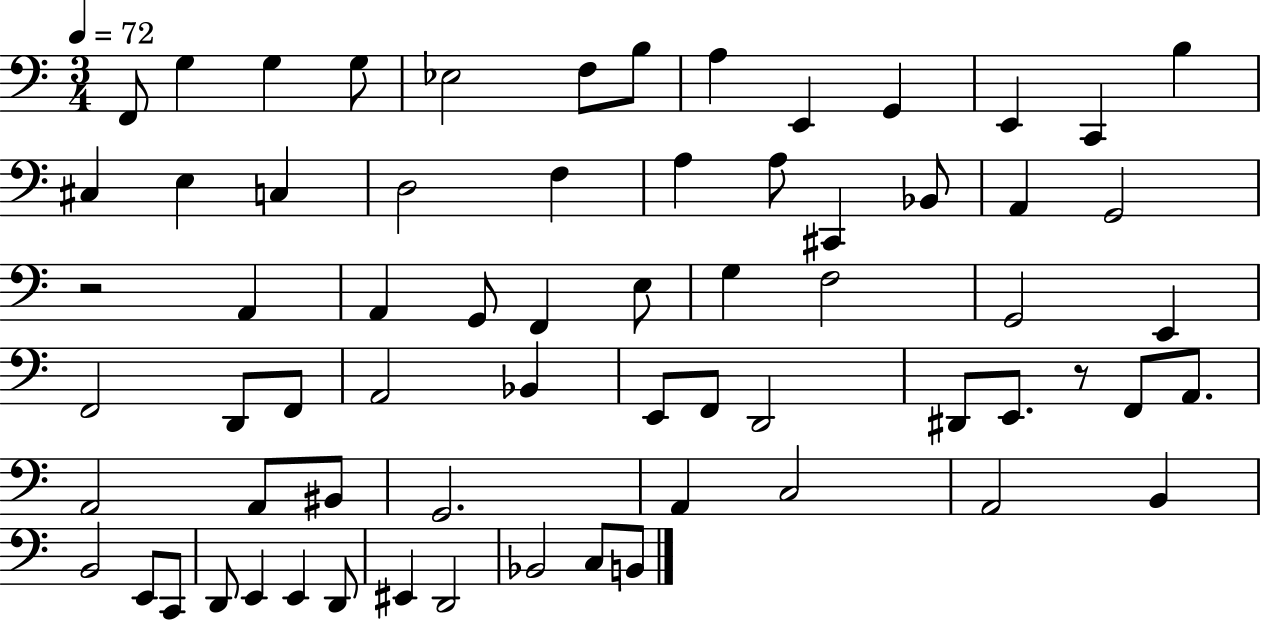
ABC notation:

X:1
T:
M:3/4
L:1/8
Q:1/4=72
K:C clef=bass
F,, G,2 G,2 G, | _E,4 F, B, | A,2 E,,2 G,,2 | E,,2 C,,2 B,2 |
^C,2 E,2 =C,2 | D,4 F,2 | A,2 A, ^C,,2 _B,, | A,,2 G,,4 |
z4 A,,2 | A,,2 G,, F,,2 E, | G,2 F,4 | G,,4 E,,2 |
F,,4 D,, F,, | A,,4 _B,,2 | E,, F,, D,,4 | ^D,, E,,3/2 z F,, A,,3/2 |
A,,4 A,, ^B,, | G,,6 | A,,2 C,4 | A,,4 B,,2 |
B,,4 E,, C,, | D,, E,,2 E,,2 D,, | ^E,,2 D,,4 | _B,,4 C, =B,, |]